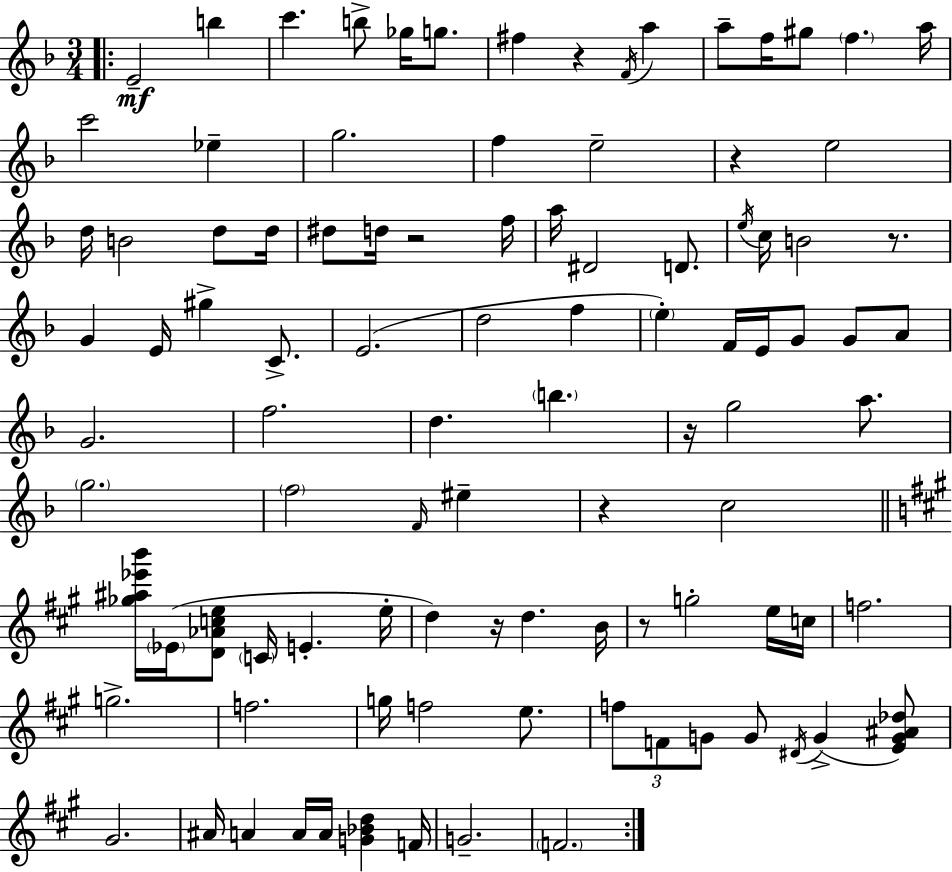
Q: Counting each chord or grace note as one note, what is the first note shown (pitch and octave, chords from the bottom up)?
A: E4